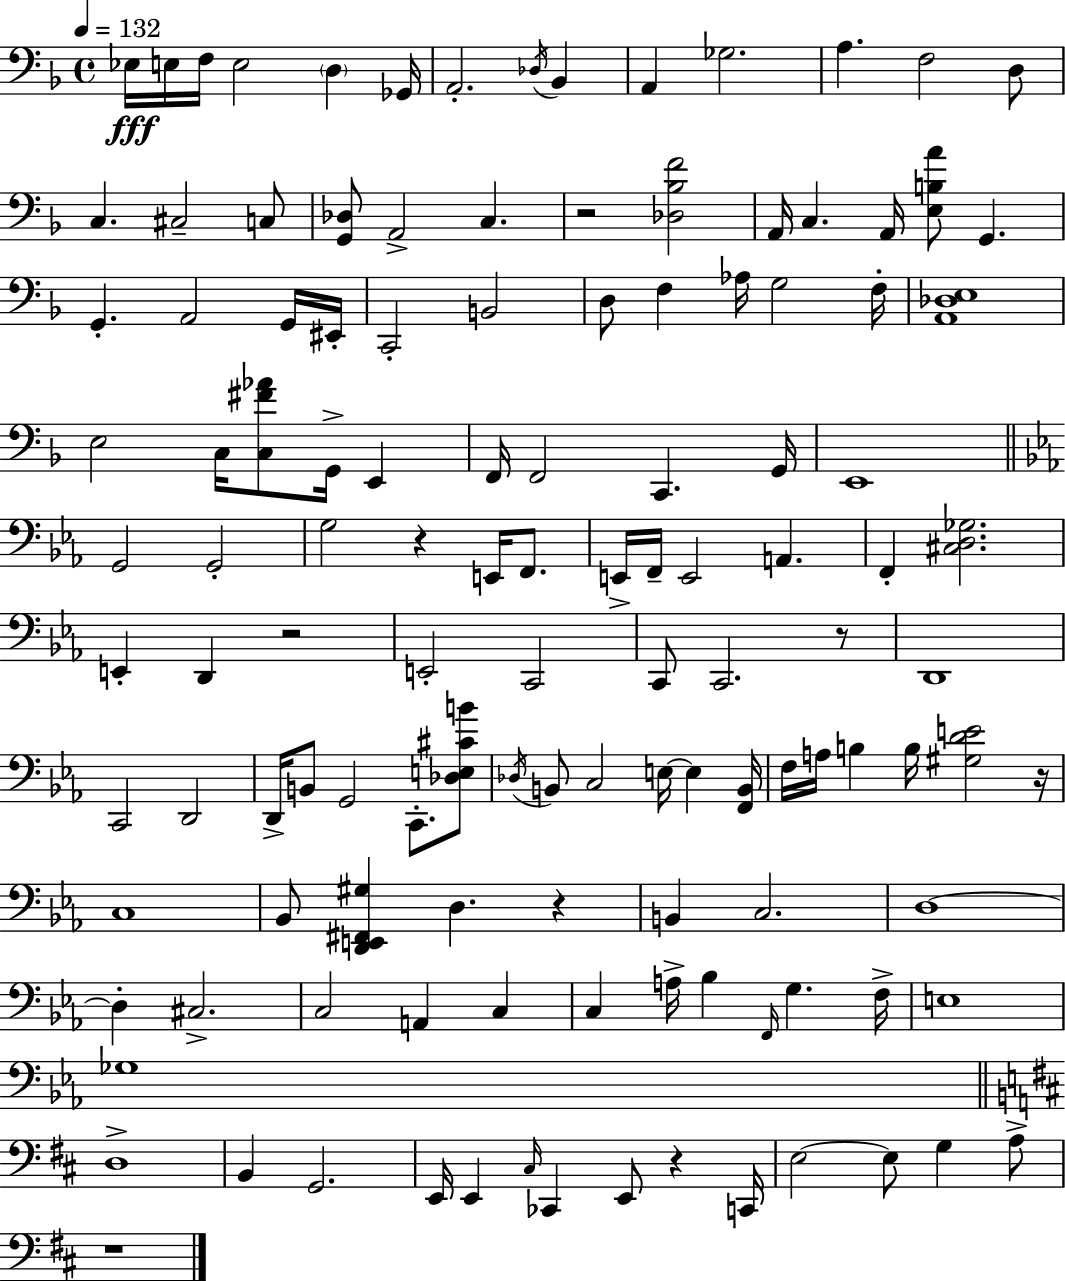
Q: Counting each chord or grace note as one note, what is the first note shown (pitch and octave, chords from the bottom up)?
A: Eb3